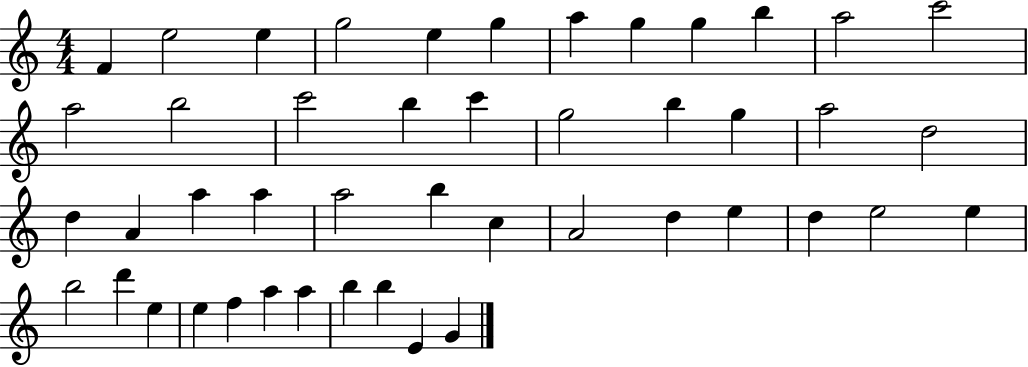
{
  \clef treble
  \numericTimeSignature
  \time 4/4
  \key c \major
  f'4 e''2 e''4 | g''2 e''4 g''4 | a''4 g''4 g''4 b''4 | a''2 c'''2 | \break a''2 b''2 | c'''2 b''4 c'''4 | g''2 b''4 g''4 | a''2 d''2 | \break d''4 a'4 a''4 a''4 | a''2 b''4 c''4 | a'2 d''4 e''4 | d''4 e''2 e''4 | \break b''2 d'''4 e''4 | e''4 f''4 a''4 a''4 | b''4 b''4 e'4 g'4 | \bar "|."
}